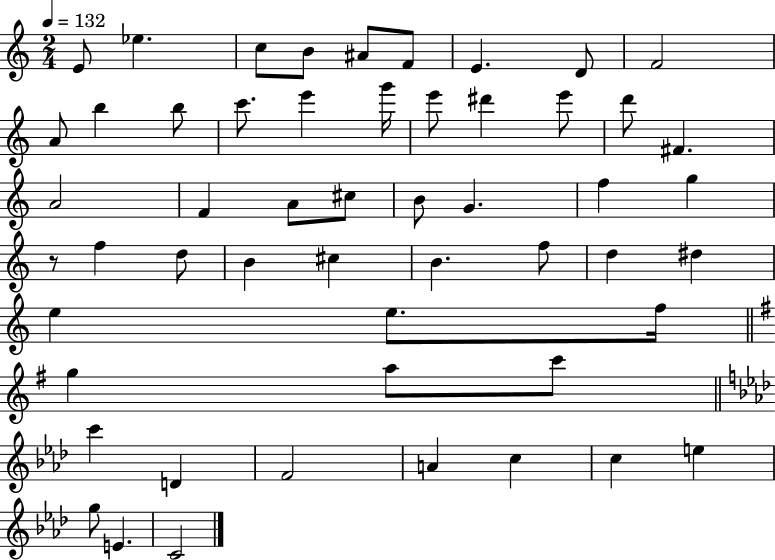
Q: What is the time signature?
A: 2/4